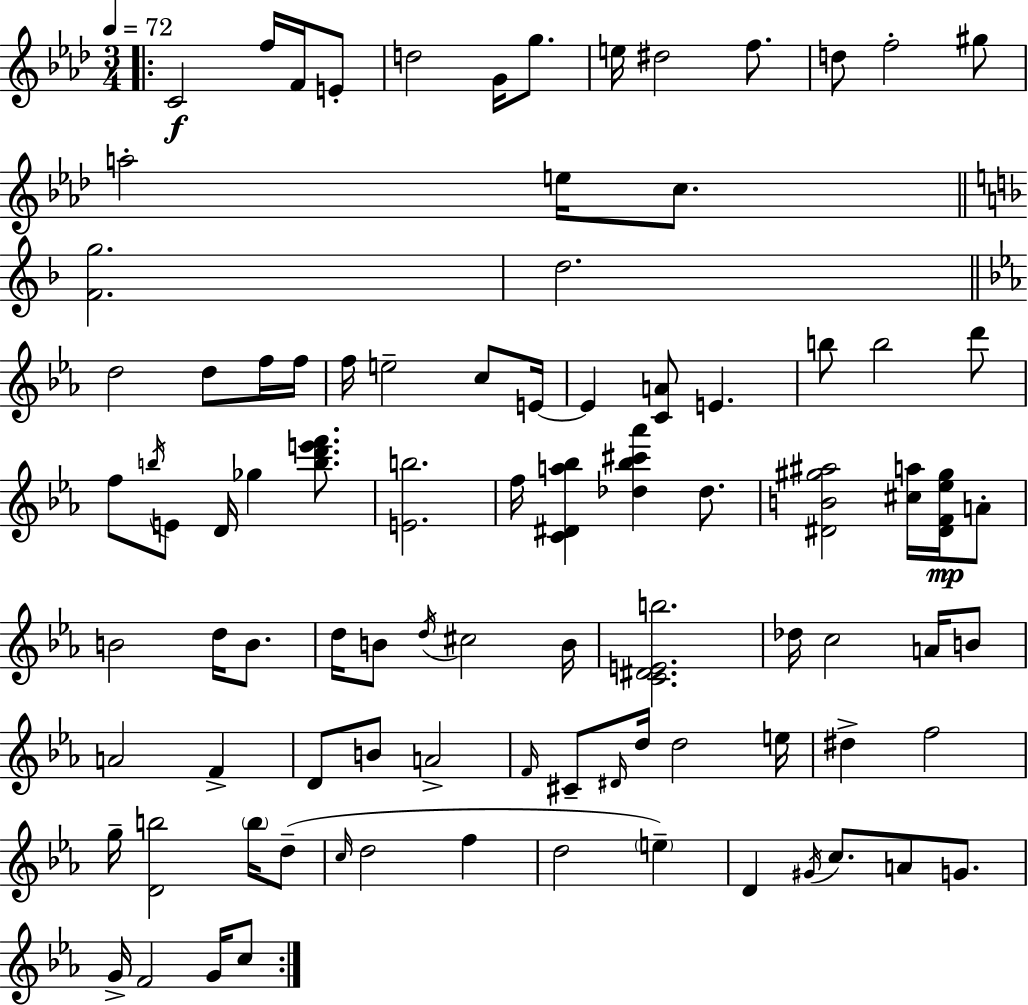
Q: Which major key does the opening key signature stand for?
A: Ab major